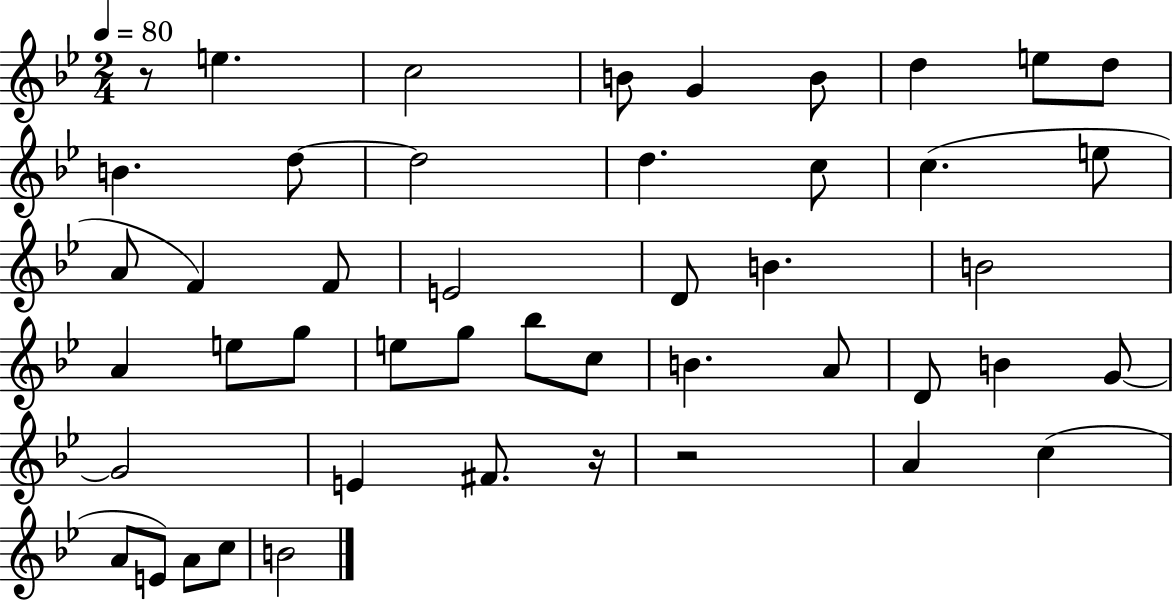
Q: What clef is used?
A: treble